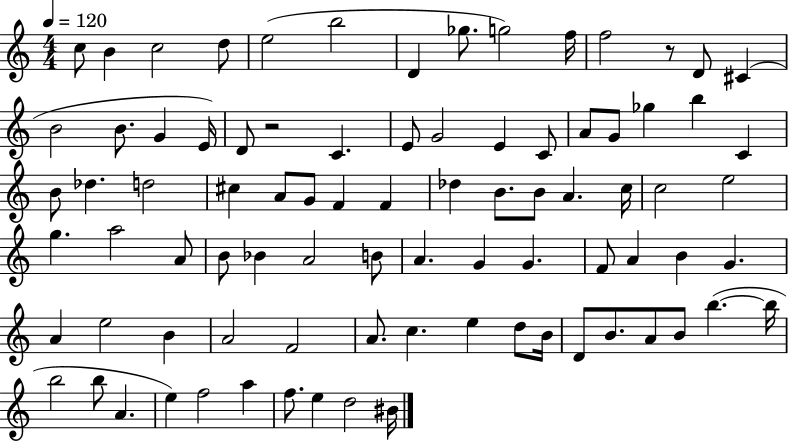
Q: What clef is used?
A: treble